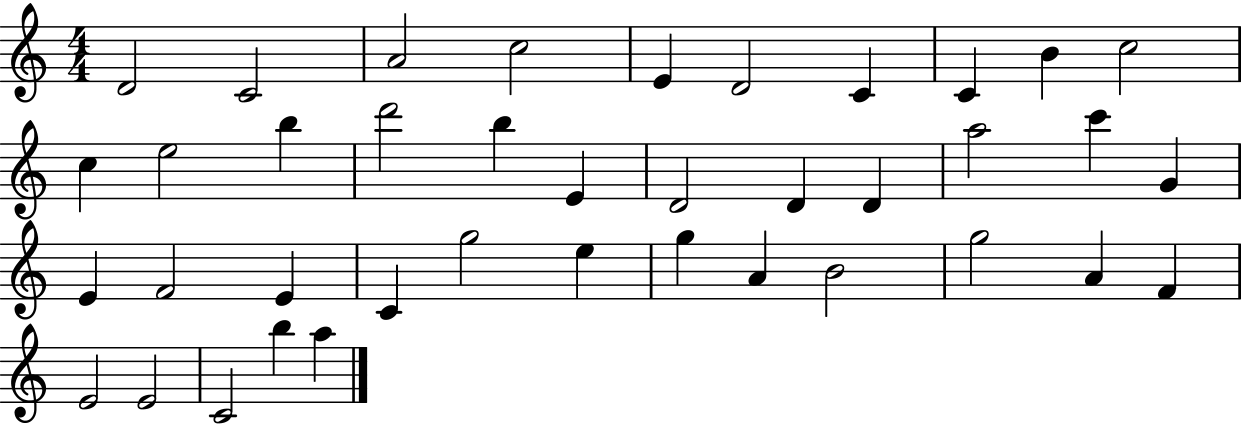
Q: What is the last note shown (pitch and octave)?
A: A5